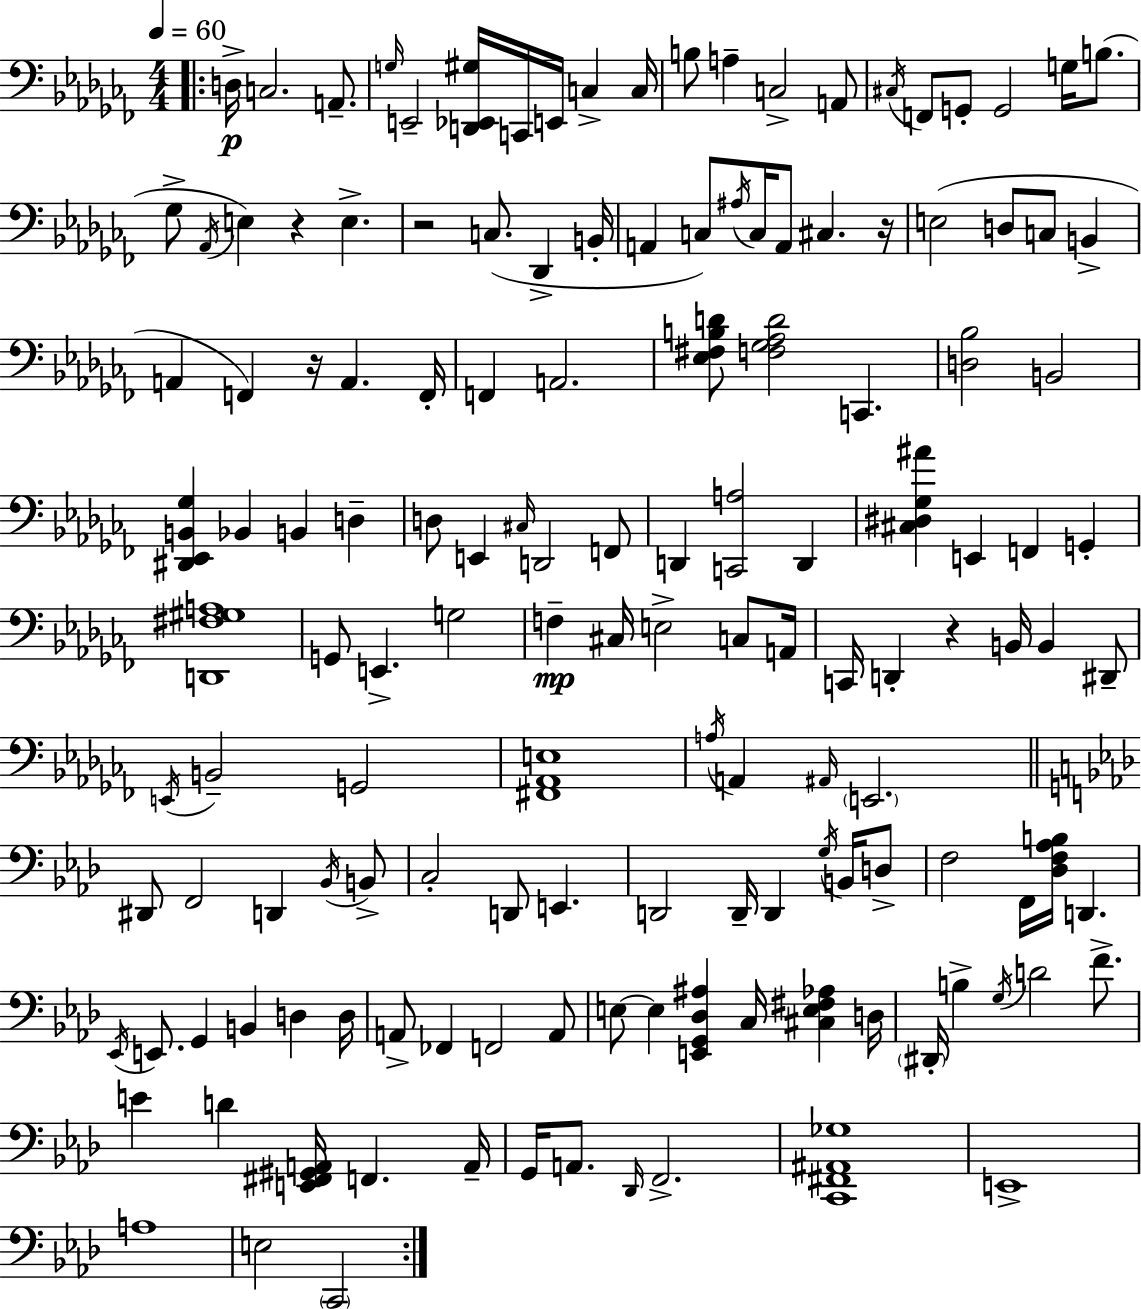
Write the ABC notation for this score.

X:1
T:
M:4/4
L:1/8
Q:1/4=60
K:Abm clef=bass
|: !p!!accent!=D,/2 =C,6 !tenuto!=A,,3/2 | {=G,/2} !tenuto!=E,,4 [=D,,_E,,^G,]/2 =C,,/2 =E,,/2 !accent!=C,2 =C,/2 | =B, !tenuto!=A,2 !accent!=C,4 =A,, | {/^C,/2} =F,, .=G,, =G,,4 =G,/2 (=B,3/2 |
!accent!G, {/A,,/2} =E,2) z2 !accent!=E,3 | z4 (=C,3/2 !accent!D,,2 .=B,,/2 | =A,,2 =C,) {/^A,/2} =C,/2 =A,, ^C,3 z/2 | (=E,4 =D, =C, !accent!=B,,2 |
=A,,2 =F,,2) z/2 =A,,3 .=F,,/2 | =F,,2 =A,,6 | [E,^F,=B,=D] [=F,G,A,=D]4 =C,,3 | [=D,B,]4 =B,,4 |
[^D,,E,,=B,,G,]2 _B,,2 =B,,2 !tenuto!=D,2 | =D, =E,,2 {^C,/2} =D,,4 =F,, | =D,,2 [=C,,=A,]4 =D,,2 | [^C,^D,G,^A]2 =E,,2 =F,,2 .=G,,2 |
[=D,,^F,^G,=A,]8 | =G,, !accent!=E,,3 =G,4 | !mp!!tenuto!=F,2 ^C,/2 !accent!=E,4 =C, =A,,/2 | =C,,/2 .=D,,2 z2 =B,,/2 =B,,2 !tenuto!^D,, |
{/=E,,/2} !tenuto!=B,,4 =G,,4 | [^F,,A,,=E,]8 | {/=A,/2} =A,,2 {^A,,/2} =E,,6 ||
K:Ab clef=bass
^D,, F,,4 =D,,2 {/B,,/2} !accent!=B,, | .C,4 =D,, =E,,3 | =D,,4 !tenuto!=D,,/2 =D,,2 {/G,/2} =B,,/2 !accent!=D, | F,4 F,,/2 [D,F,A,=B,]/2 =D,,3 |
{/E,,/2} =E,,3/2 G,,2 =B,,2 =D,2 =D,/2 | !accent!=A,, _F,,2 =F,,4 =A,, | =E,- =E,2 [=E,,G,,D,^A,]2 C,/2 [^C,=E,^F,_A,]2 =D,/2 | .^D,,/2 !accent!=B,2 {/G,/2} =D4 !accent!F3/2 |
=E2 =D2 [=E,,^F,,^G,,=A,,]/2 =F,,3 !tenuto!=A,,/2 | G,,/2 =A,,3/2 {D,,/2} !accent!F,,6 | [C,,^F,,^A,,_G,]8 | !accent!=E,,8 |
=A,8 | =E,4 C,,4 :|